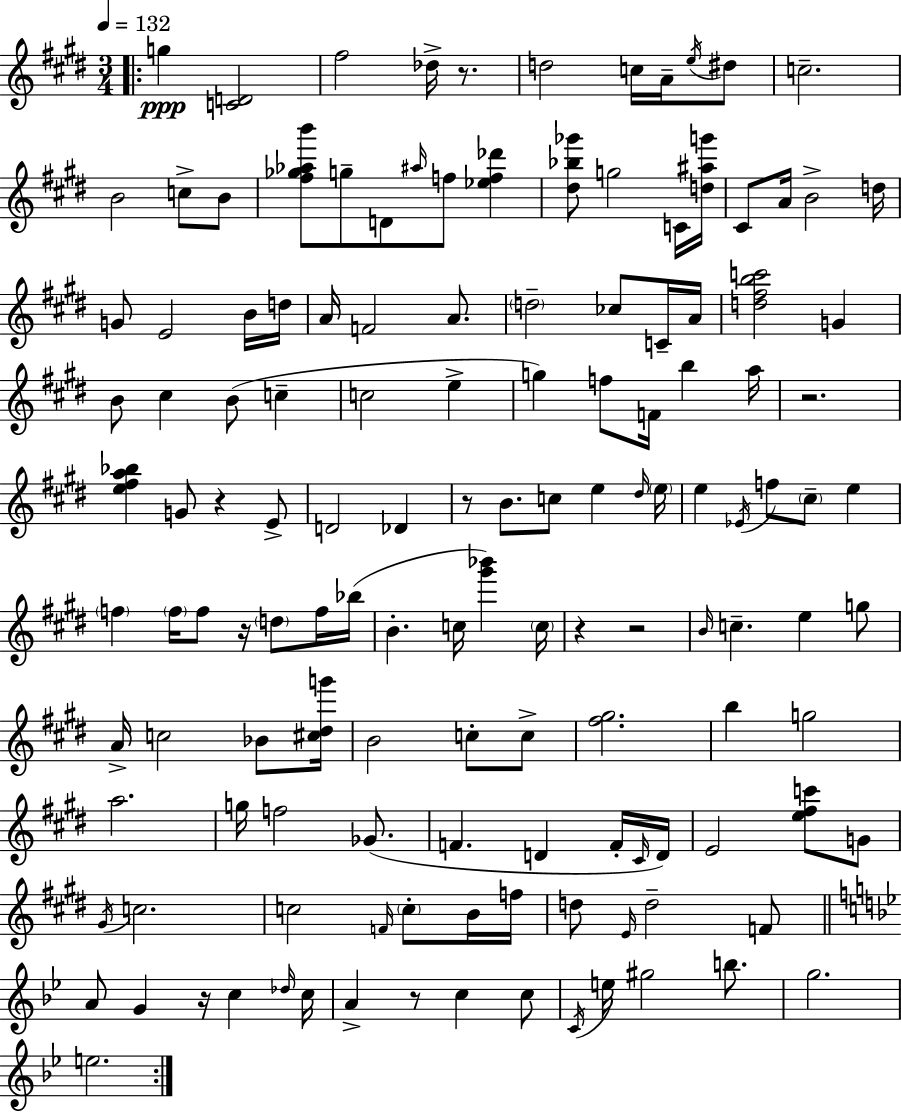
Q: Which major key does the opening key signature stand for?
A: E major